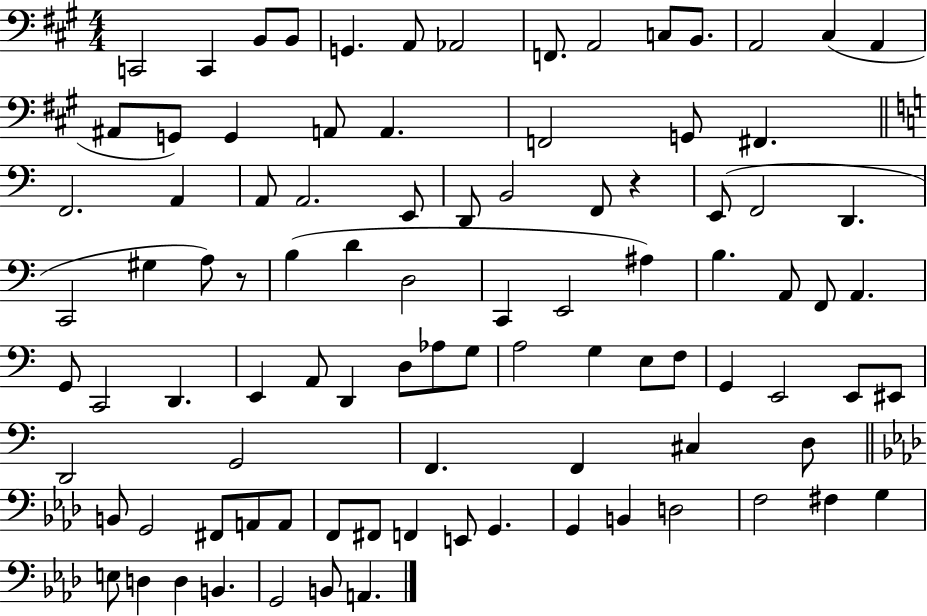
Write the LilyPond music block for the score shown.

{
  \clef bass
  \numericTimeSignature
  \time 4/4
  \key a \major
  c,2 c,4 b,8 b,8 | g,4. a,8 aes,2 | f,8. a,2 c8 b,8. | a,2 cis4( a,4 | \break ais,8 g,8) g,4 a,8 a,4. | f,2 g,8 fis,4. | \bar "||" \break \key a \minor f,2. a,4 | a,8 a,2. e,8 | d,8 b,2 f,8 r4 | e,8( f,2 d,4. | \break c,2 gis4 a8) r8 | b4( d'4 d2 | c,4 e,2 ais4) | b4. a,8 f,8 a,4. | \break g,8 c,2 d,4. | e,4 a,8 d,4 d8 aes8 g8 | a2 g4 e8 f8 | g,4 e,2 e,8 eis,8 | \break d,2 g,2 | f,4. f,4 cis4 d8 | \bar "||" \break \key f \minor b,8 g,2 fis,8 a,8 a,8 | f,8 fis,8 f,4 e,8 g,4. | g,4 b,4 d2 | f2 fis4 g4 | \break e8 d4 d4 b,4. | g,2 b,8 a,4. | \bar "|."
}